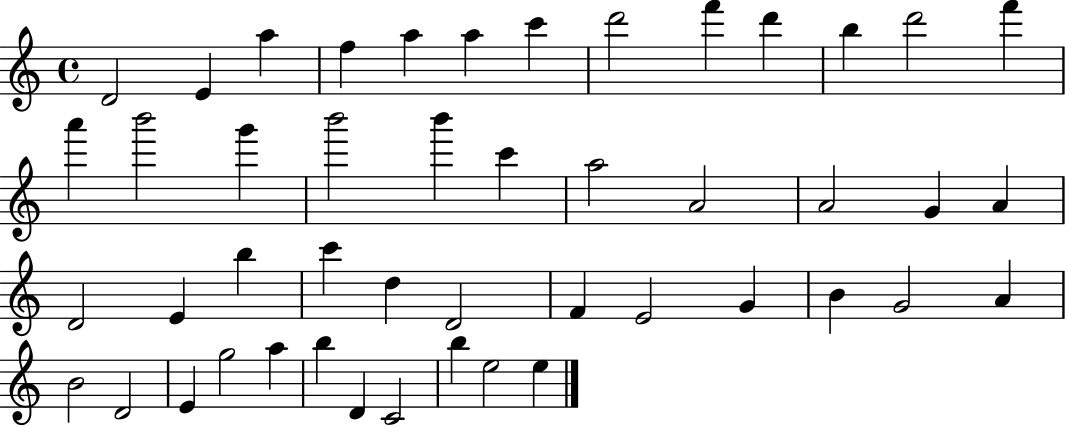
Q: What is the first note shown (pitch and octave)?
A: D4